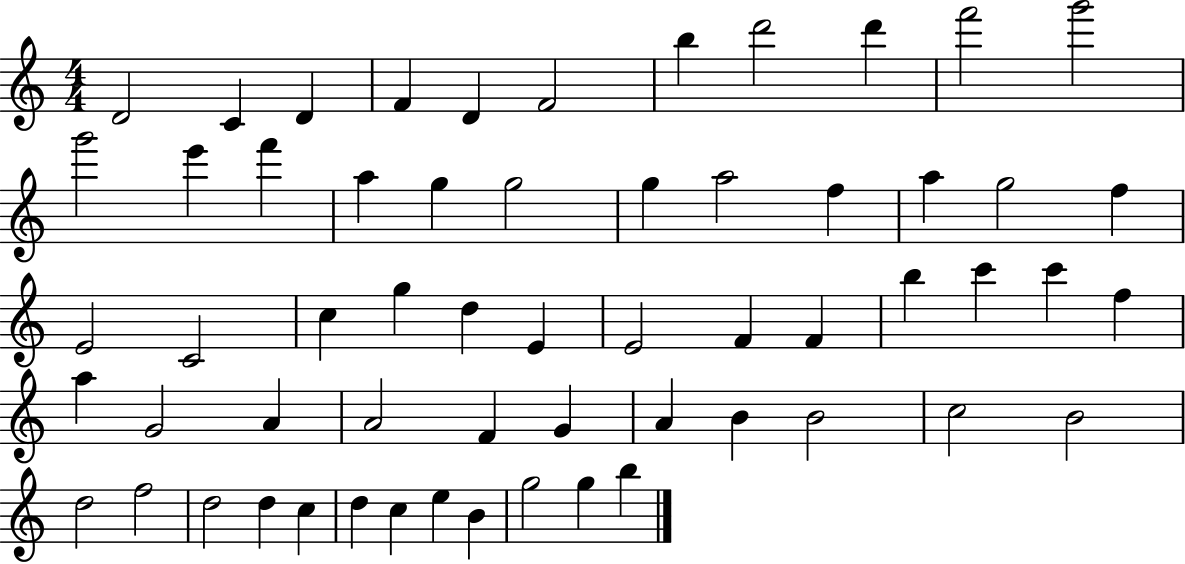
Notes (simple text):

D4/h C4/q D4/q F4/q D4/q F4/h B5/q D6/h D6/q F6/h G6/h G6/h E6/q F6/q A5/q G5/q G5/h G5/q A5/h F5/q A5/q G5/h F5/q E4/h C4/h C5/q G5/q D5/q E4/q E4/h F4/q F4/q B5/q C6/q C6/q F5/q A5/q G4/h A4/q A4/h F4/q G4/q A4/q B4/q B4/h C5/h B4/h D5/h F5/h D5/h D5/q C5/q D5/q C5/q E5/q B4/q G5/h G5/q B5/q